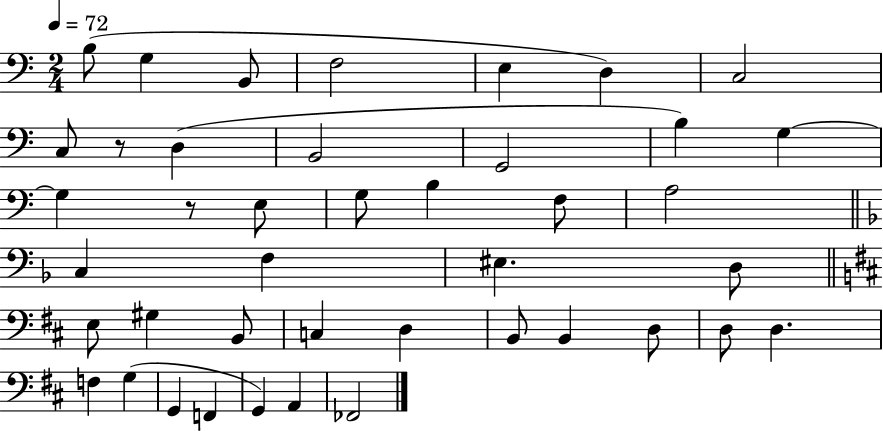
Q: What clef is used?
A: bass